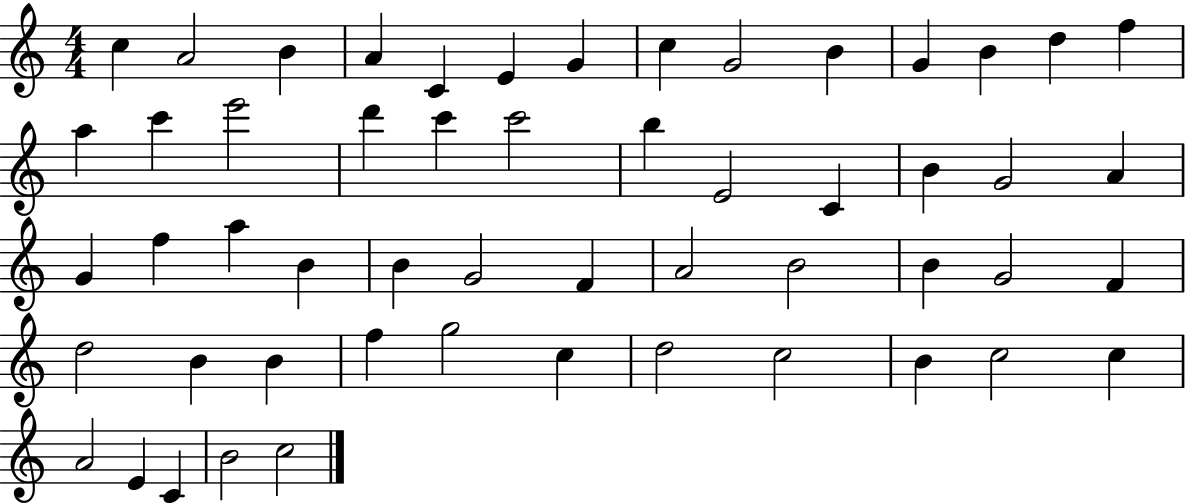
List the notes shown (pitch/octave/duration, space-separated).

C5/q A4/h B4/q A4/q C4/q E4/q G4/q C5/q G4/h B4/q G4/q B4/q D5/q F5/q A5/q C6/q E6/h D6/q C6/q C6/h B5/q E4/h C4/q B4/q G4/h A4/q G4/q F5/q A5/q B4/q B4/q G4/h F4/q A4/h B4/h B4/q G4/h F4/q D5/h B4/q B4/q F5/q G5/h C5/q D5/h C5/h B4/q C5/h C5/q A4/h E4/q C4/q B4/h C5/h